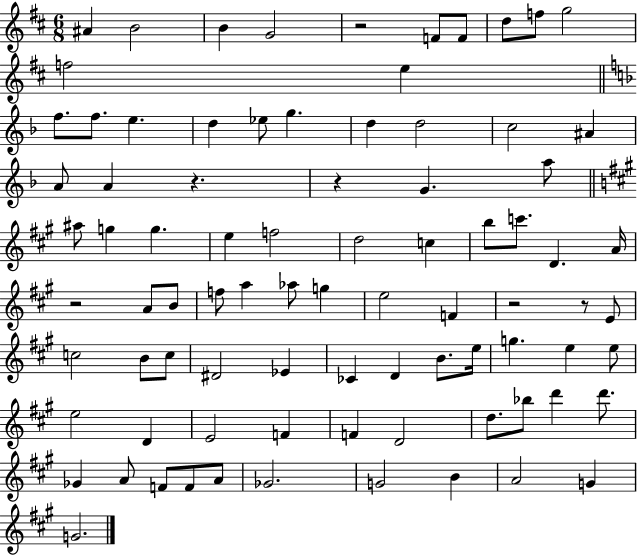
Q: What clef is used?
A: treble